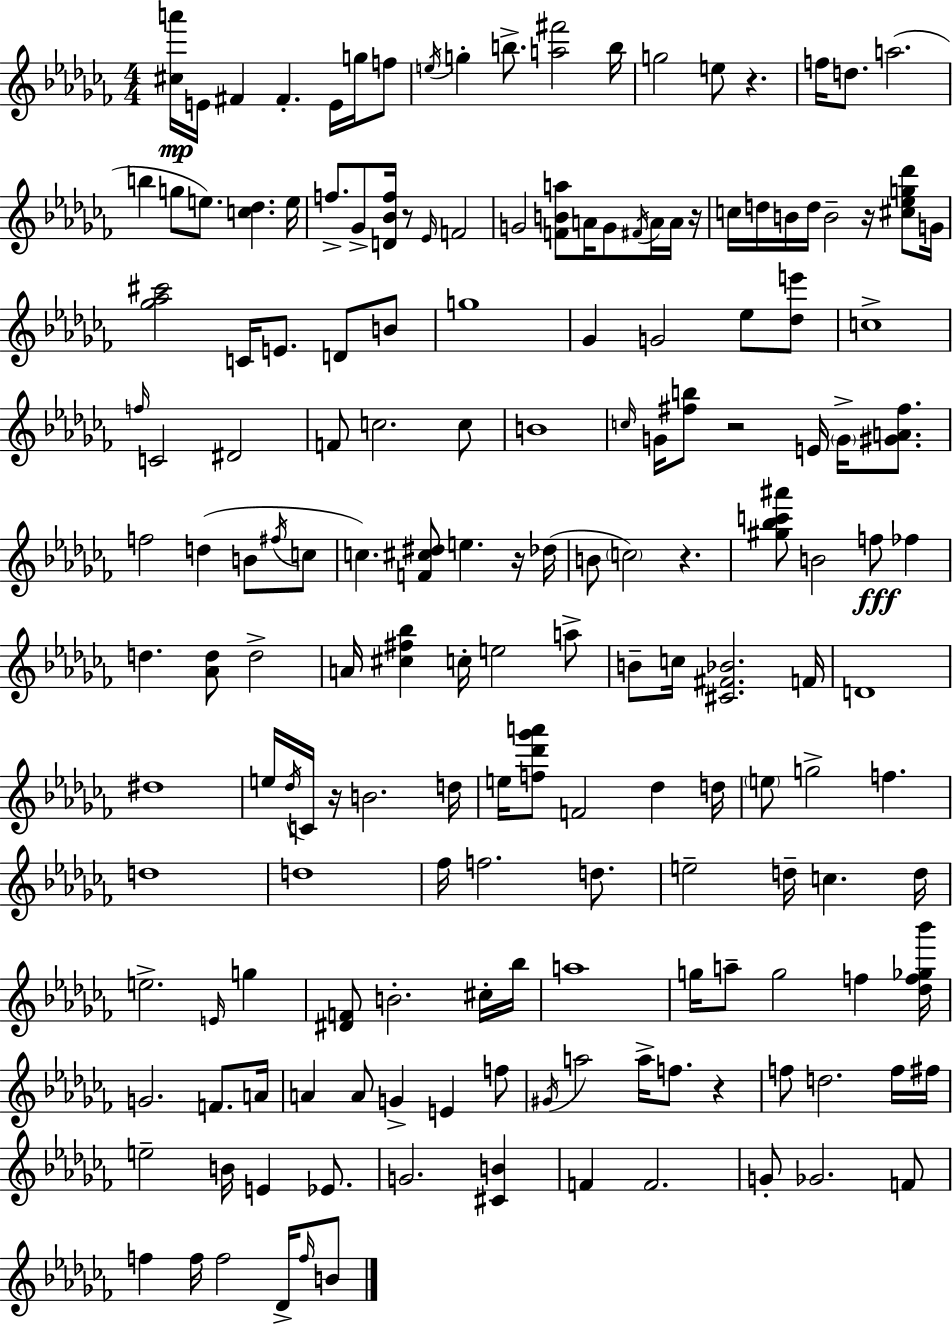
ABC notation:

X:1
T:
M:4/4
L:1/8
K:Abm
!mp![^c=a']/2 =E/2 ^F2 .^F3 =E/2 =g/2 =f | {/=e/2} .=g2 !accent!=b3/2 [=a^f']4 =b/2 | =g4 =e z3 | =f/2 =d3/2 (=a6 |
=b2 =g =e3/2) [=cd]3 =e/2 | !accent!=f3/2 !accent!G [=DB=f]/2 z {E/2} =F4 | =G4 [=F=B=a] =A/2 =G {/^F/2} =A/2 =A/2 z/2 | =c/2 =d/2 =B/2 =d/2 !tenuto!=B4 z/2 [^ce=g_d'] =G/2 |
[ga^c']4 =C/2 =E3/2 =D =B | =g8 | G2 =G4 e [d=e'] | !accent!=c8 |
{=f/2} =C4 ^D4 | =F =c6 =c | =B8 | {=c/2} =G/2 [^f=b] z4 =E/2 !accent!=G/2 [^G=A^f]3/2 |
=f4 (=d2 =B {/^f/2} =c | =c3) [=F^c^d] =e3 z/2 (_d/2 | =B =c4) z3 | [^gb=c'^a'] =B4 !fff!=f _f2 |
=d3 [A=d] !accent!=d4 | =A/2 [^c^fb]2 .=c/2 =e4 !accent!=a | !tenuto!=B =c/2 [^C^F_B]6 =F/2 | =D8 |
^d8 | =e/2 {/d/2} =C/2 z/2 =B6 =d/2 | =e/2 [=fd'g'=a'] =F4 d2 =d/2 | =e !accent!=g4 =f3 |
=d8 | =d8 | f/2 =f6 =d3/2 | !tenuto!=e4 !tenuto!=d/2 =c3 =d/2 |
!accent!=e6 {=E/2} =g2 | [^D=F] .=B6 .^c/2 _b/2 | =a8 | =g/2 !tenuto!=a =g4 =f2 [d=f_gb']/2 |
=G6 =F3/2 =A/2 | =A2 =A !accent!=G2 =E2 =f | {/^G/2} =a4 !accent!=a/2 =f3/2 z2 | =f =d6 =f/2 ^f/2 |
!tenuto!=e4 =B/2 =E2 _E3/2 | =G6 [^C=B]2 | =F2 =F6 | .=G _G6 =F |
=f2 =f/2 =f4 !accent!D/2 {=f/2} =B |]